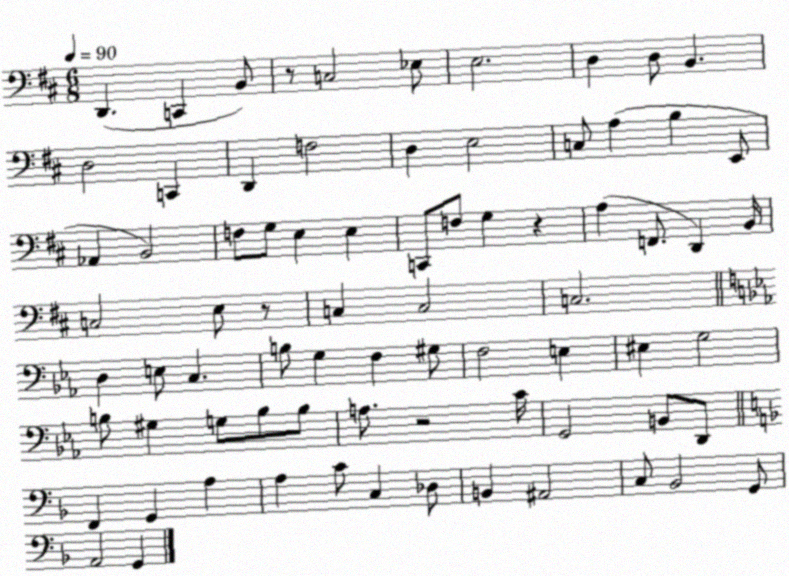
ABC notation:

X:1
T:
M:6/8
L:1/8
Q:1/4=90
K:D clef=bass
(D,,3 =C,,2 B,,) | z =C,4 _E, | E,6 | D,2 D, B,,3 |
D,4 =C,,2 | D,,2 =F,4 | D,2 E,4 | =C, (A,2 B,2 E,, |
_A,,2 B,,4) | =F, G, E,2 E,2 | =C,, =F, G,2 z2 | (A,2 =F,,3/2 D,,2) B,,/2 |
=C,4 E, z | =C,2 =C,4 | =C,6 ||
K:Cm clef=bass
D,2 =E, C,3 | =B, G,2 F,2 ^G, | F,4 =E,2 | ^E,2 G,4 |
=B, ^G,2 =G, =B, =B, | =A,3/2 z4 C/2 | G,,4 =B,, D,, ||
K:Dm clef=bass
F,,2 G,,2 A,2 | A,2 C C,2 _D, | =B,,2 ^A,,4 | C, B,,4 G,, |
A,,4 G,,2 |]